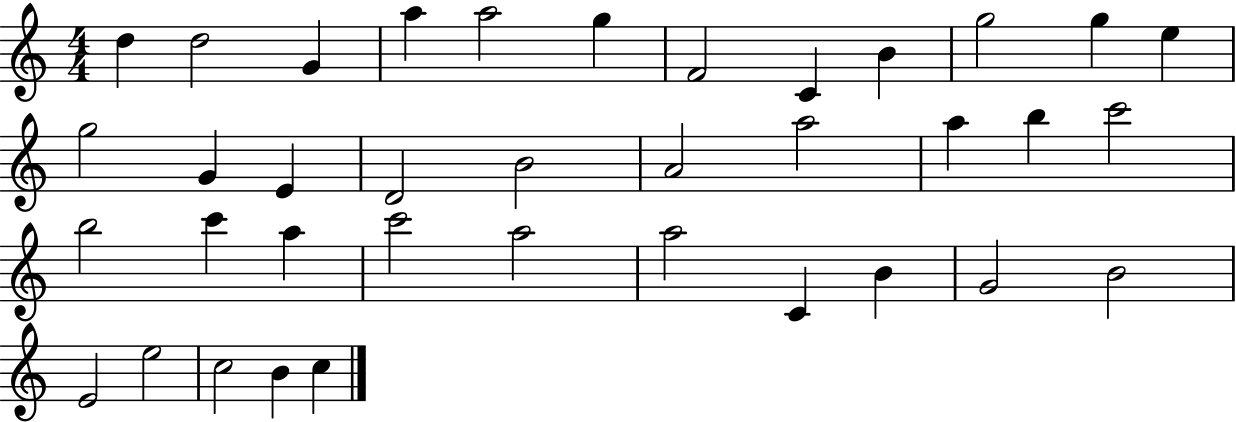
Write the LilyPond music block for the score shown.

{
  \clef treble
  \numericTimeSignature
  \time 4/4
  \key c \major
  d''4 d''2 g'4 | a''4 a''2 g''4 | f'2 c'4 b'4 | g''2 g''4 e''4 | \break g''2 g'4 e'4 | d'2 b'2 | a'2 a''2 | a''4 b''4 c'''2 | \break b''2 c'''4 a''4 | c'''2 a''2 | a''2 c'4 b'4 | g'2 b'2 | \break e'2 e''2 | c''2 b'4 c''4 | \bar "|."
}